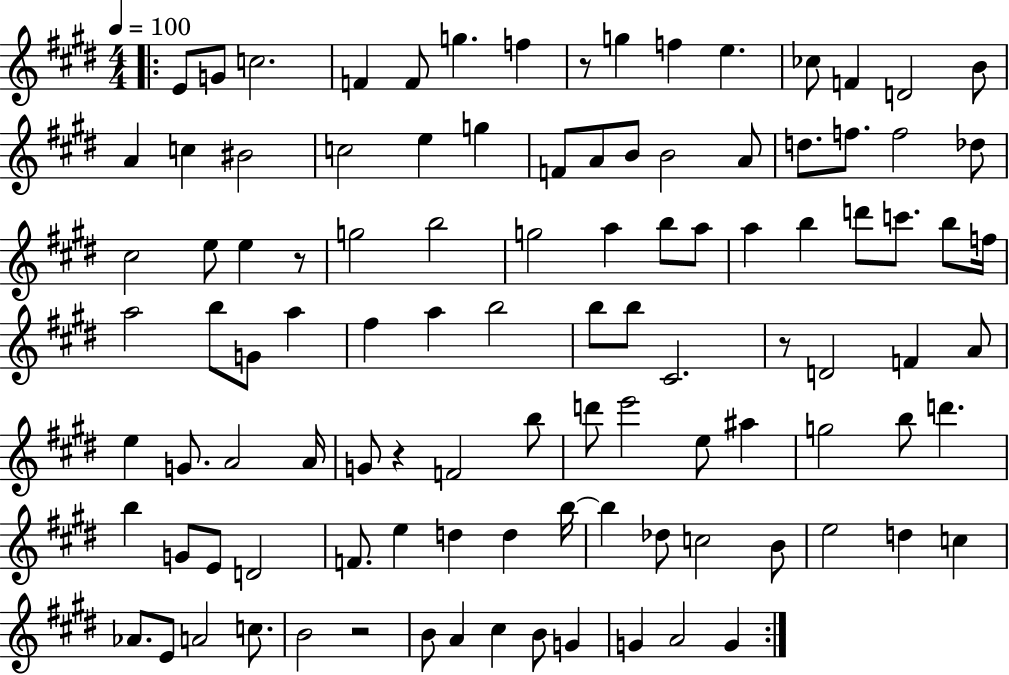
{
  \clef treble
  \numericTimeSignature
  \time 4/4
  \key e \major
  \tempo 4 = 100
  \repeat volta 2 { \bar ".|:" e'8 g'8 c''2. | f'4 f'8 g''4. f''4 | r8 g''4 f''4 e''4. | ces''8 f'4 d'2 b'8 | \break a'4 c''4 bis'2 | c''2 e''4 g''4 | f'8 a'8 b'8 b'2 a'8 | d''8. f''8. f''2 des''8 | \break cis''2 e''8 e''4 r8 | g''2 b''2 | g''2 a''4 b''8 a''8 | a''4 b''4 d'''8 c'''8. b''8 f''16 | \break a''2 b''8 g'8 a''4 | fis''4 a''4 b''2 | b''8 b''8 cis'2. | r8 d'2 f'4 a'8 | \break e''4 g'8. a'2 a'16 | g'8 r4 f'2 b''8 | d'''8 e'''2 e''8 ais''4 | g''2 b''8 d'''4. | \break b''4 g'8 e'8 d'2 | f'8. e''4 d''4 d''4 b''16~ | b''4 des''8 c''2 b'8 | e''2 d''4 c''4 | \break aes'8. e'8 a'2 c''8. | b'2 r2 | b'8 a'4 cis''4 b'8 g'4 | g'4 a'2 g'4 | \break }
}